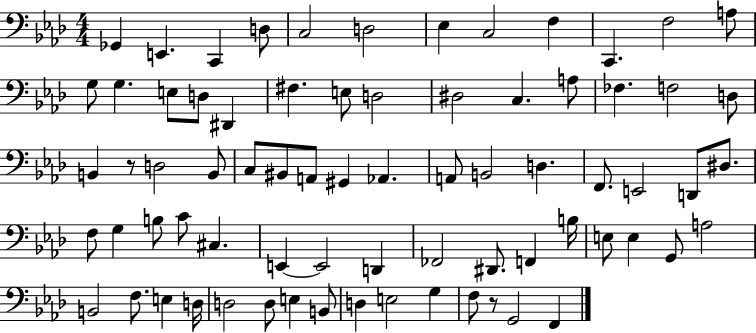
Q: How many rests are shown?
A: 2